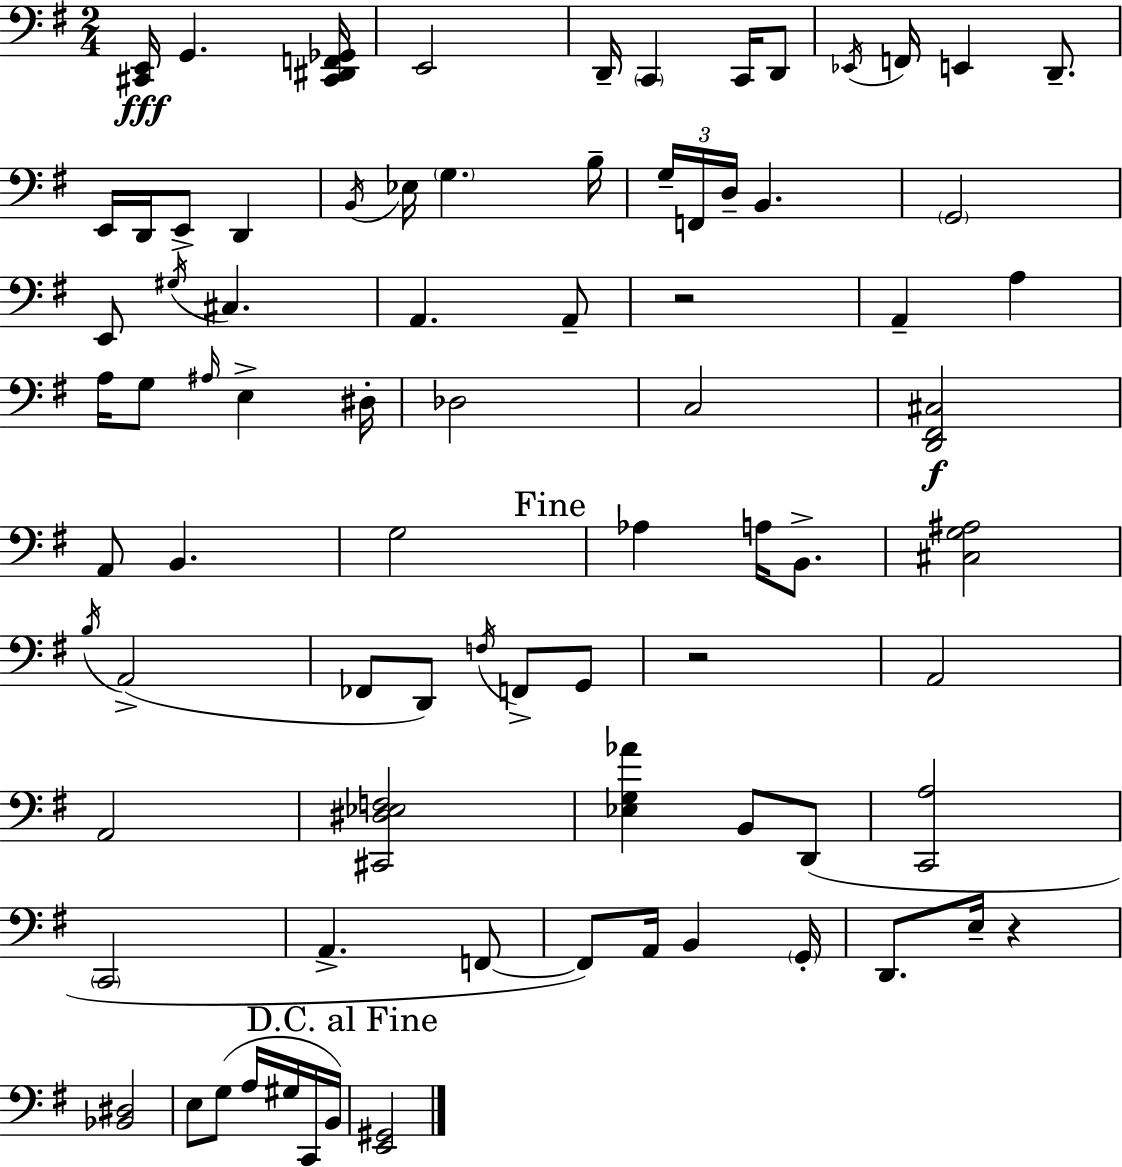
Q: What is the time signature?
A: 2/4